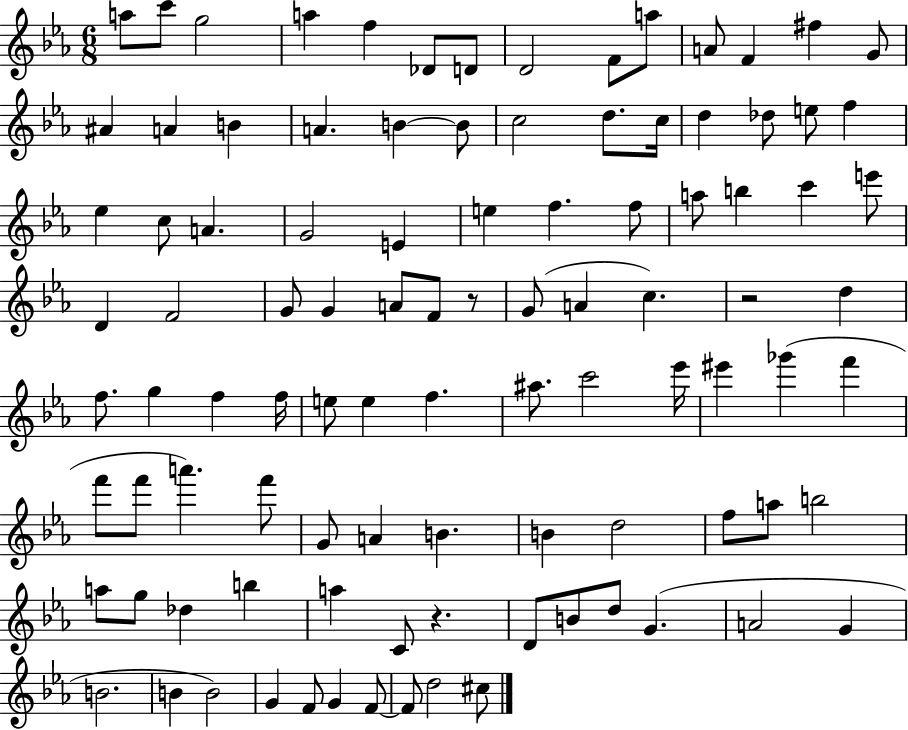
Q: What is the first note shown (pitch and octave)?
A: A5